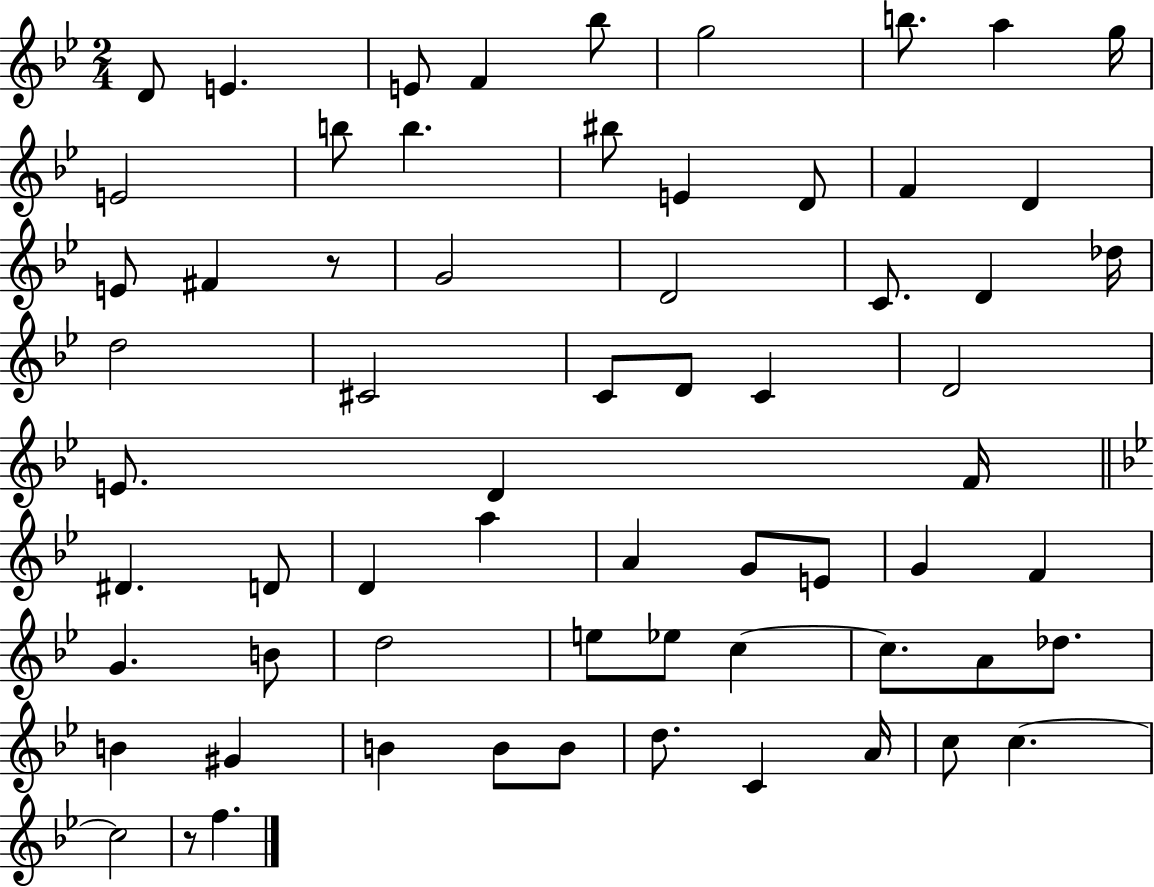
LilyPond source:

{
  \clef treble
  \numericTimeSignature
  \time 2/4
  \key bes \major
  d'8 e'4. | e'8 f'4 bes''8 | g''2 | b''8. a''4 g''16 | \break e'2 | b''8 b''4. | bis''8 e'4 d'8 | f'4 d'4 | \break e'8 fis'4 r8 | g'2 | d'2 | c'8. d'4 des''16 | \break d''2 | cis'2 | c'8 d'8 c'4 | d'2 | \break e'8. d'4 f'16 | \bar "||" \break \key bes \major dis'4. d'8 | d'4 a''4 | a'4 g'8 e'8 | g'4 f'4 | \break g'4. b'8 | d''2 | e''8 ees''8 c''4~ | c''8. a'8 des''8. | \break b'4 gis'4 | b'4 b'8 b'8 | d''8. c'4 a'16 | c''8 c''4.~ | \break c''2 | r8 f''4. | \bar "|."
}